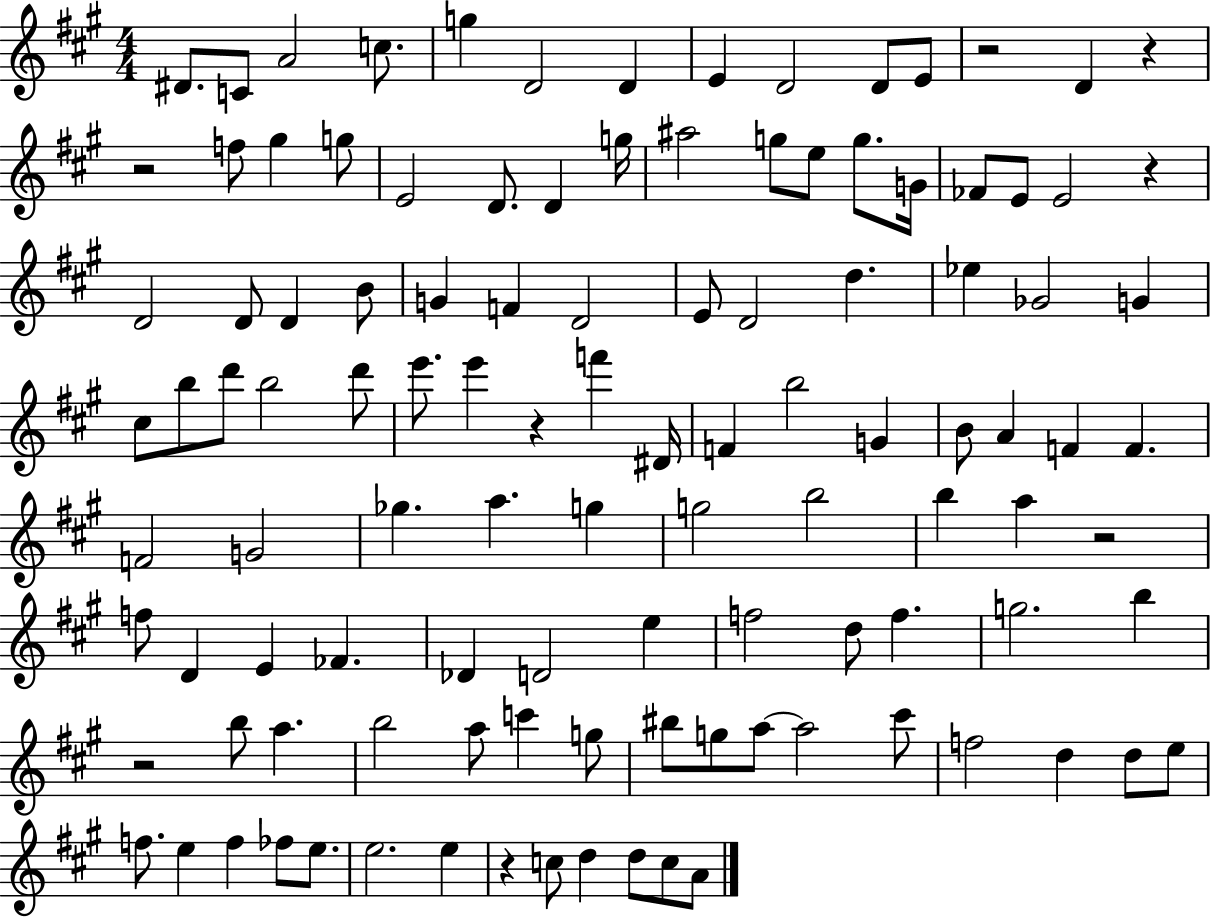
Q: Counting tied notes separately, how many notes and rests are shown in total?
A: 112